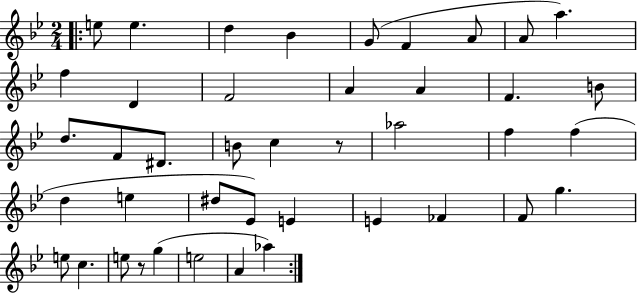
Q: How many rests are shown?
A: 2